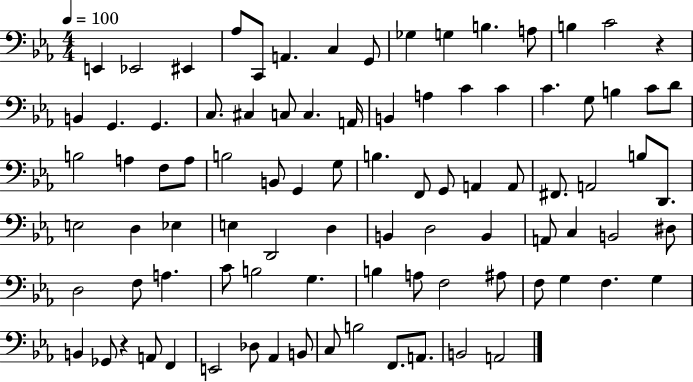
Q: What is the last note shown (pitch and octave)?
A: A2